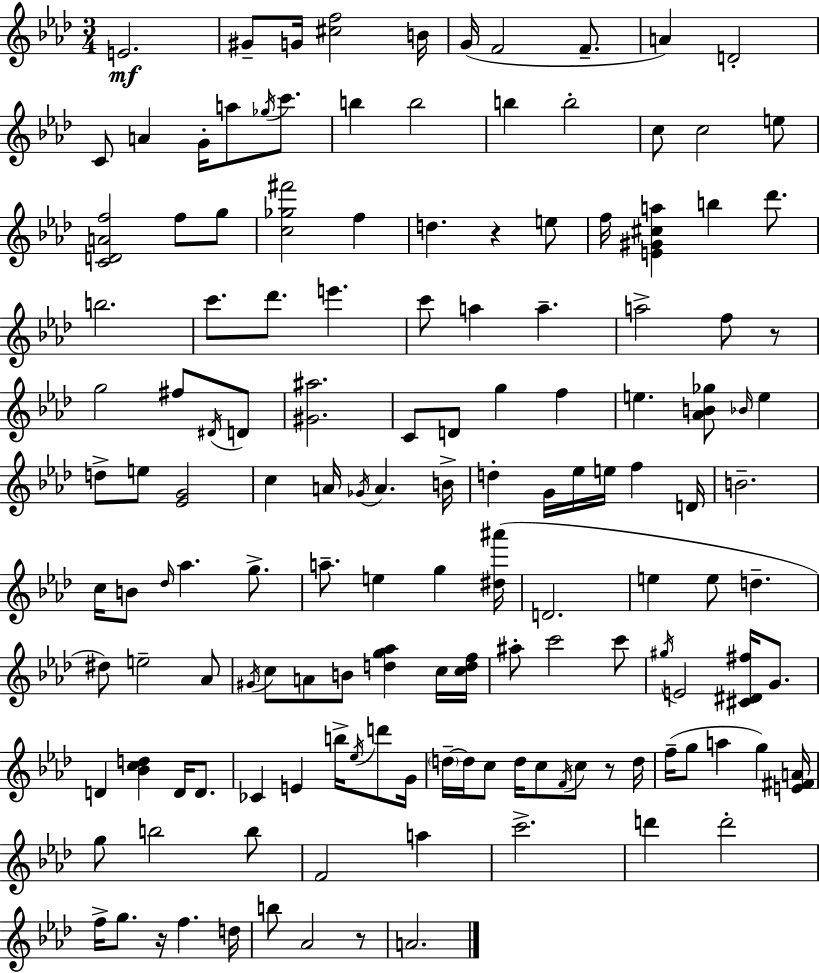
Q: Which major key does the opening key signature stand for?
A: Ab major